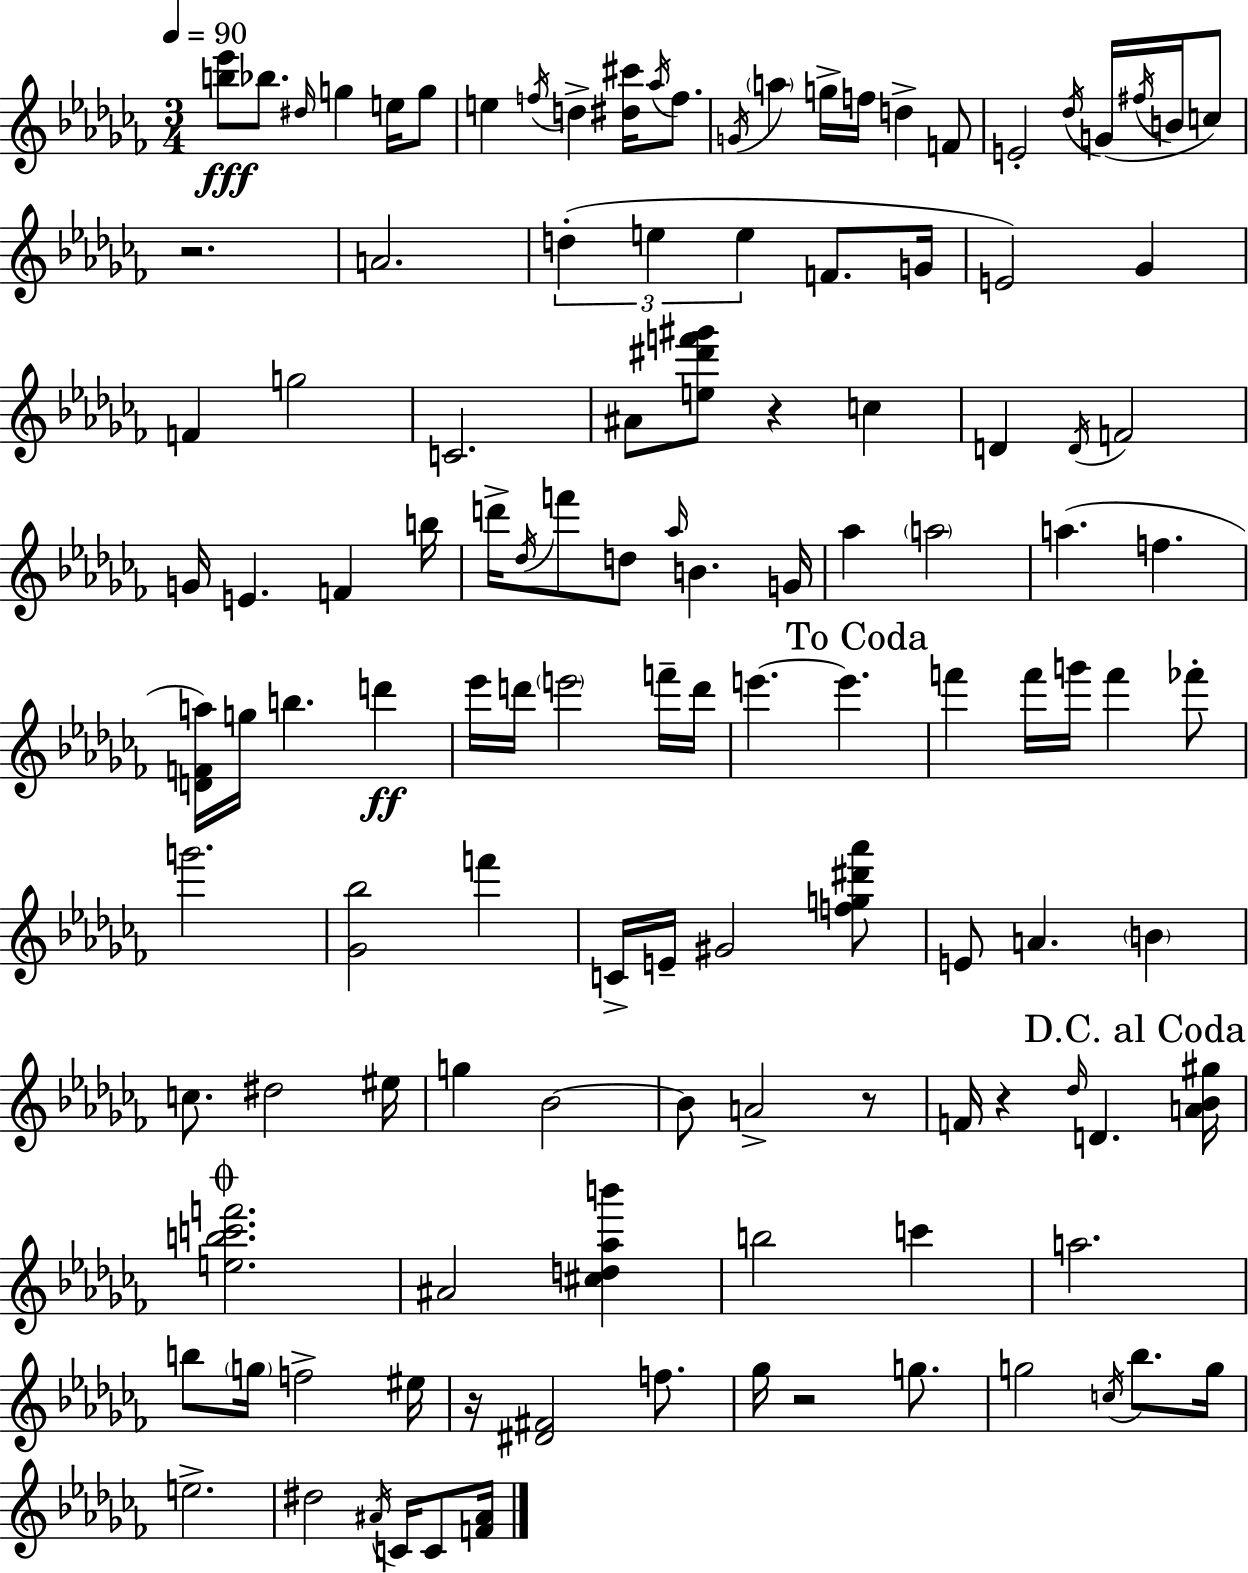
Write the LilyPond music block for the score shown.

{
  \clef treble
  \numericTimeSignature
  \time 3/4
  \key aes \minor
  \tempo 4 = 90
  <b'' ees'''>8\fff bes''8. \grace { dis''16 } g''4 e''16 g''8 | e''4 \acciaccatura { f''16 } d''4-> <dis'' cis'''>16 \acciaccatura { aes''16 } f''8. | \acciaccatura { g'16 } \parenthesize a''4 g''16-> f''16 d''4-> f'8 | e'2-. \acciaccatura { des''16 }( g'16 \acciaccatura { fis''16 } b'16 c''8) | \break r2. | a'2. | \tuplet 3/2 { d''4-.( e''4 e''4 } f'8. g'16 | e'2) ges'4 | \break f'4 g''2 | c'2. | ais'8 <e'' dis''' f''' gis'''>8 r4 c''4 | d'4 \acciaccatura { d'16 } f'2 | \break g'16 e'4. f'4 b''16 | d'''16-> \acciaccatura { des''16 } f'''8 d''8 \grace { aes''16 } b'4. g'16 | aes''4 \parenthesize a''2 | a''4.( f''4. | \break <d' f' a''>16) g''16 b''4. d'''4\ff | ees'''16 d'''16 \parenthesize e'''2 f'''16-- d'''16 | e'''4.~ e'''4. | \once \override Score.RehearsalMark.break-visibility = #begin-of-line-invisible \once \override Score.RehearsalMark.self-alignment-X = #RIGHT \mark "To Coda" f'''4 f'''16 g'''16 f'''4 fes'''8-. | \break g'''2. | <ges' bes''>2 f'''4 | c'16-> e'16-- gis'2 <f'' g'' dis''' aes'''>8 | e'8 a'4. \parenthesize b'4 | \break c''8. dis''2 eis''16 | g''4 bes'2~ | bes'8 a'2-> r8 | f'16 r4 \grace { des''16 } d'4. <a' bes' gis''>16 | \break \once \override Score.RehearsalMark.break-visibility = #begin-of-line-invisible \once \override Score.RehearsalMark.self-alignment-X = #RIGHT \mark "D.C. al Coda" <>^\markup { \musicglyph "scripts.coda" } <e'' b'' c''' f'''>2. | ais'2 <cis'' d'' aes'' b'''>4 | b''2 c'''4 | a''2. | \break b''8 \parenthesize g''16 f''2-> eis''16 | r16 <dis' fis'>2 f''8. | ges''16 r2 g''8. | g''2 \acciaccatura { c''16 } bes''8. g''16 | \break e''2.-> | dis''2 \acciaccatura { ais'16 } c'16 c'8 <f' ais'>16 | \bar "|."
}